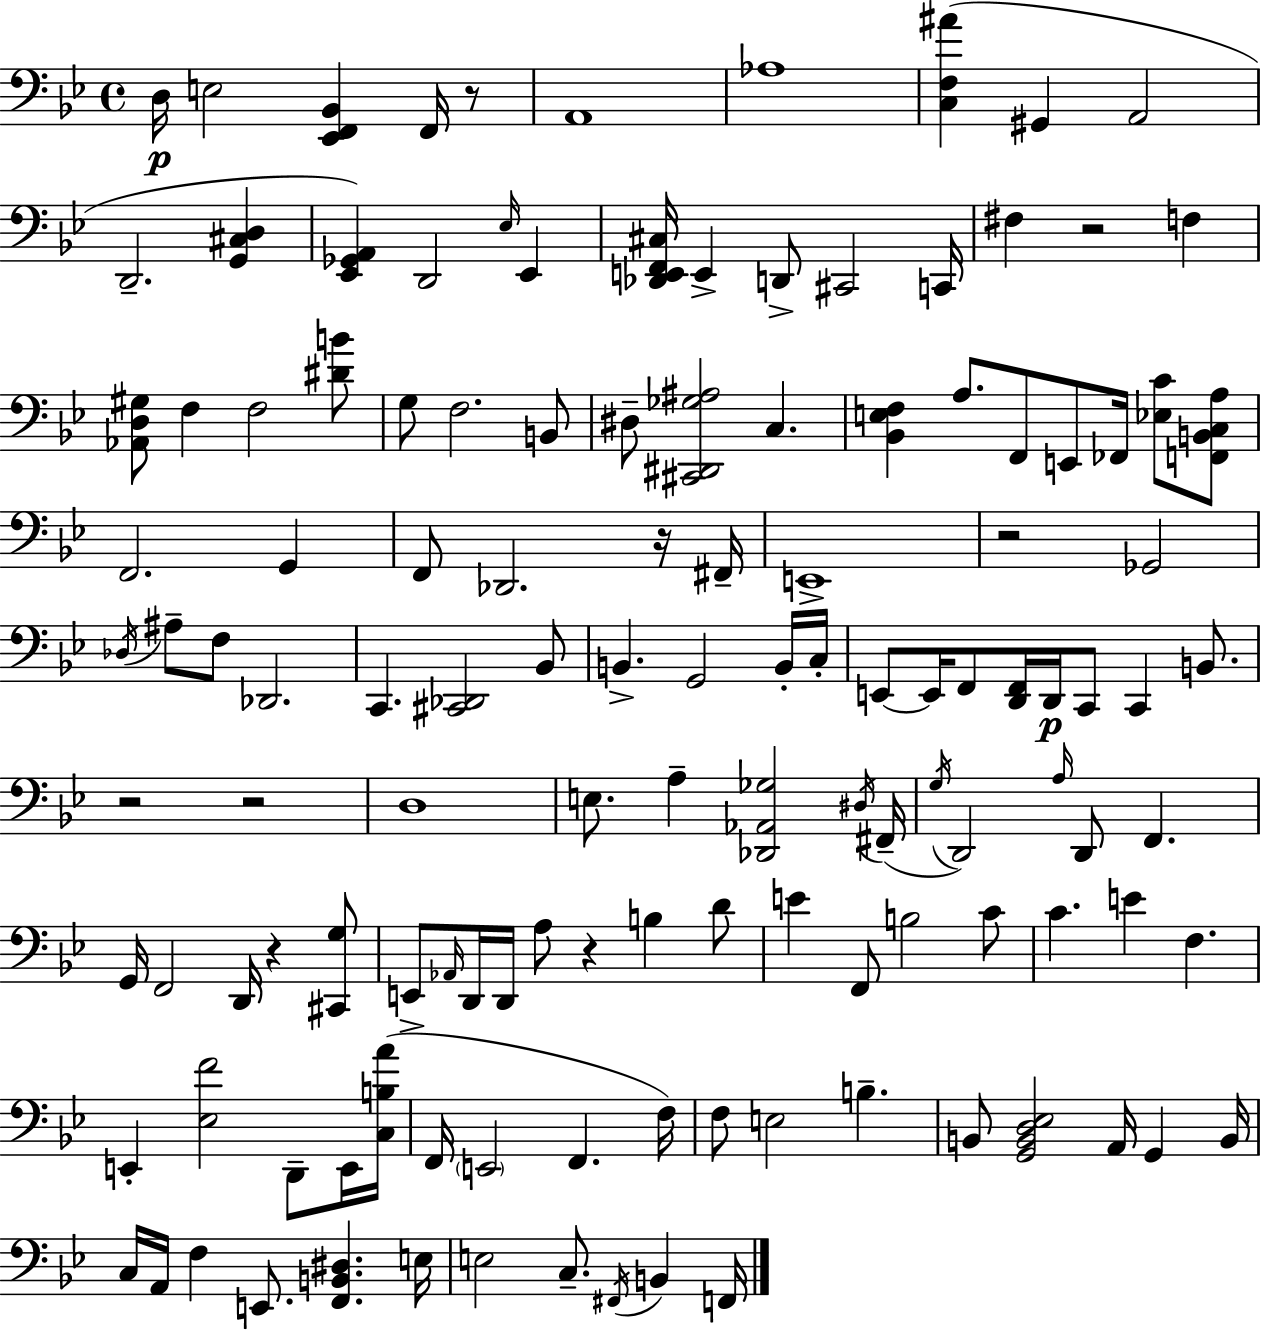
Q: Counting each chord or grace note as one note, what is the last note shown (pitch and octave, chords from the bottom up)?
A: F2